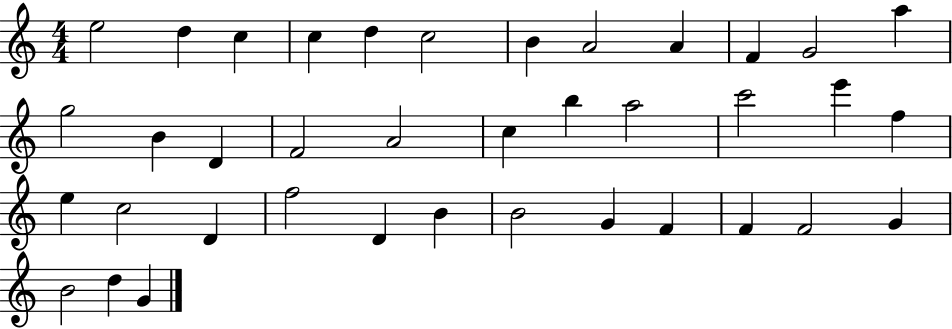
E5/h D5/q C5/q C5/q D5/q C5/h B4/q A4/h A4/q F4/q G4/h A5/q G5/h B4/q D4/q F4/h A4/h C5/q B5/q A5/h C6/h E6/q F5/q E5/q C5/h D4/q F5/h D4/q B4/q B4/h G4/q F4/q F4/q F4/h G4/q B4/h D5/q G4/q